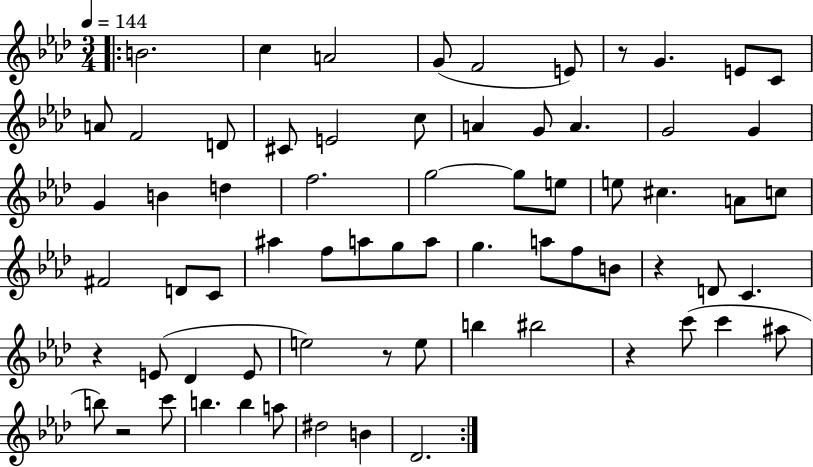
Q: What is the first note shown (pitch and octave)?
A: B4